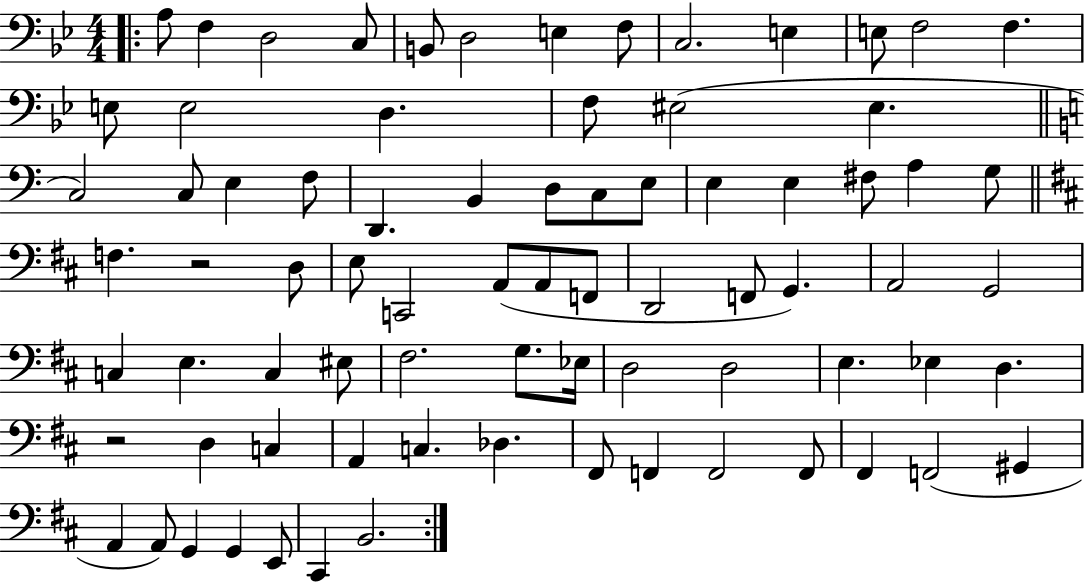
A3/e F3/q D3/h C3/e B2/e D3/h E3/q F3/e C3/h. E3/q E3/e F3/h F3/q. E3/e E3/h D3/q. F3/e E#3/h E#3/q. C3/h C3/e E3/q F3/e D2/q. B2/q D3/e C3/e E3/e E3/q E3/q F#3/e A3/q G3/e F3/q. R/h D3/e E3/e C2/h A2/e A2/e F2/e D2/h F2/e G2/q. A2/h G2/h C3/q E3/q. C3/q E#3/e F#3/h. G3/e. Eb3/s D3/h D3/h E3/q. Eb3/q D3/q. R/h D3/q C3/q A2/q C3/q. Db3/q. F#2/e F2/q F2/h F2/e F#2/q F2/h G#2/q A2/q A2/e G2/q G2/q E2/e C#2/q B2/h.